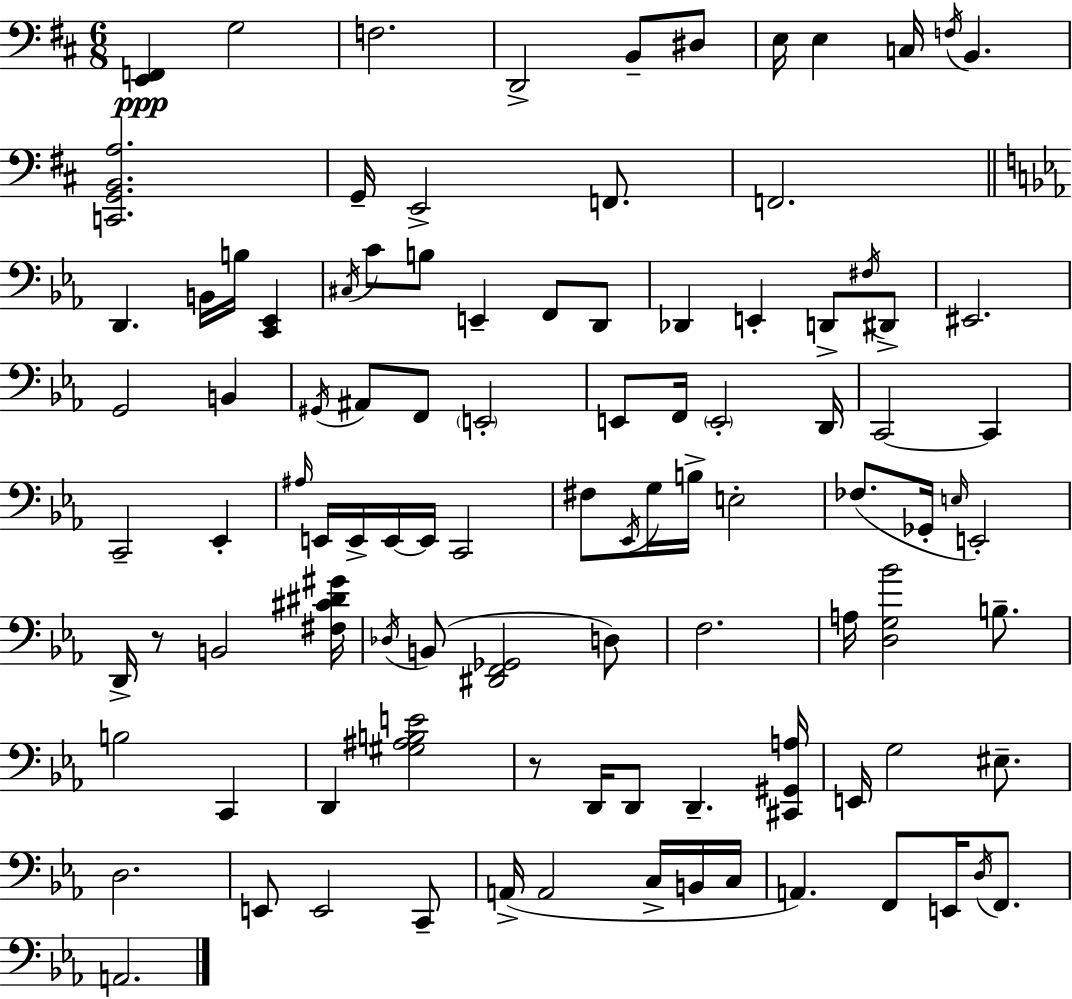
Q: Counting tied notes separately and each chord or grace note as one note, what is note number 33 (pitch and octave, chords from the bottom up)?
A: G2